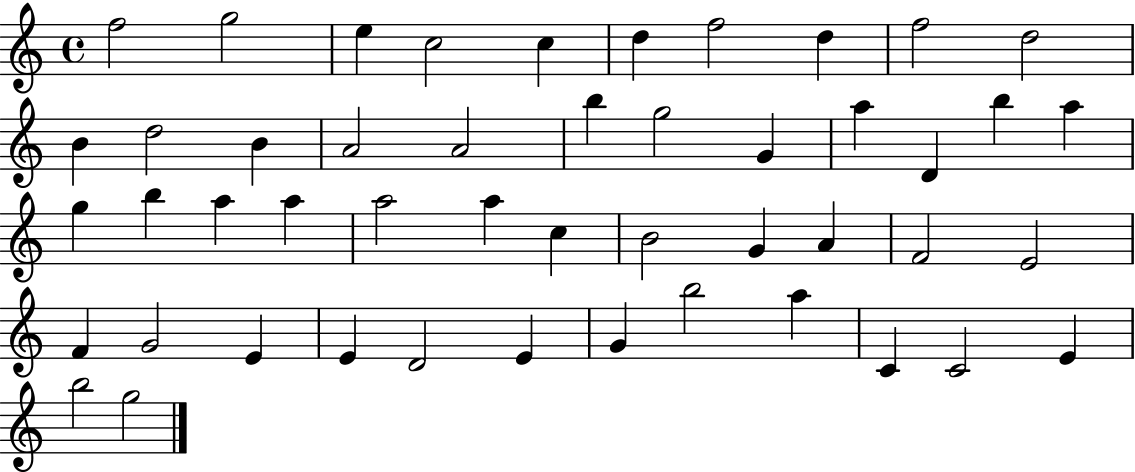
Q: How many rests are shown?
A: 0